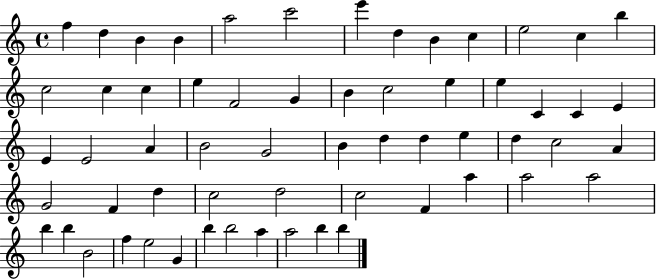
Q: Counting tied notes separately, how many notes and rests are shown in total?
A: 60